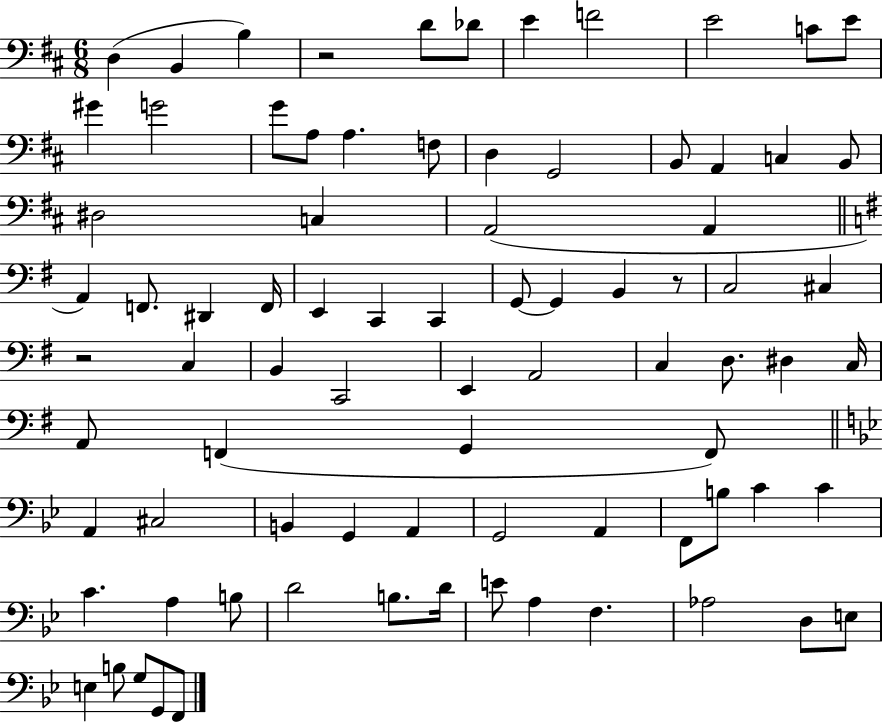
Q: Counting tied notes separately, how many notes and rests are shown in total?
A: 82